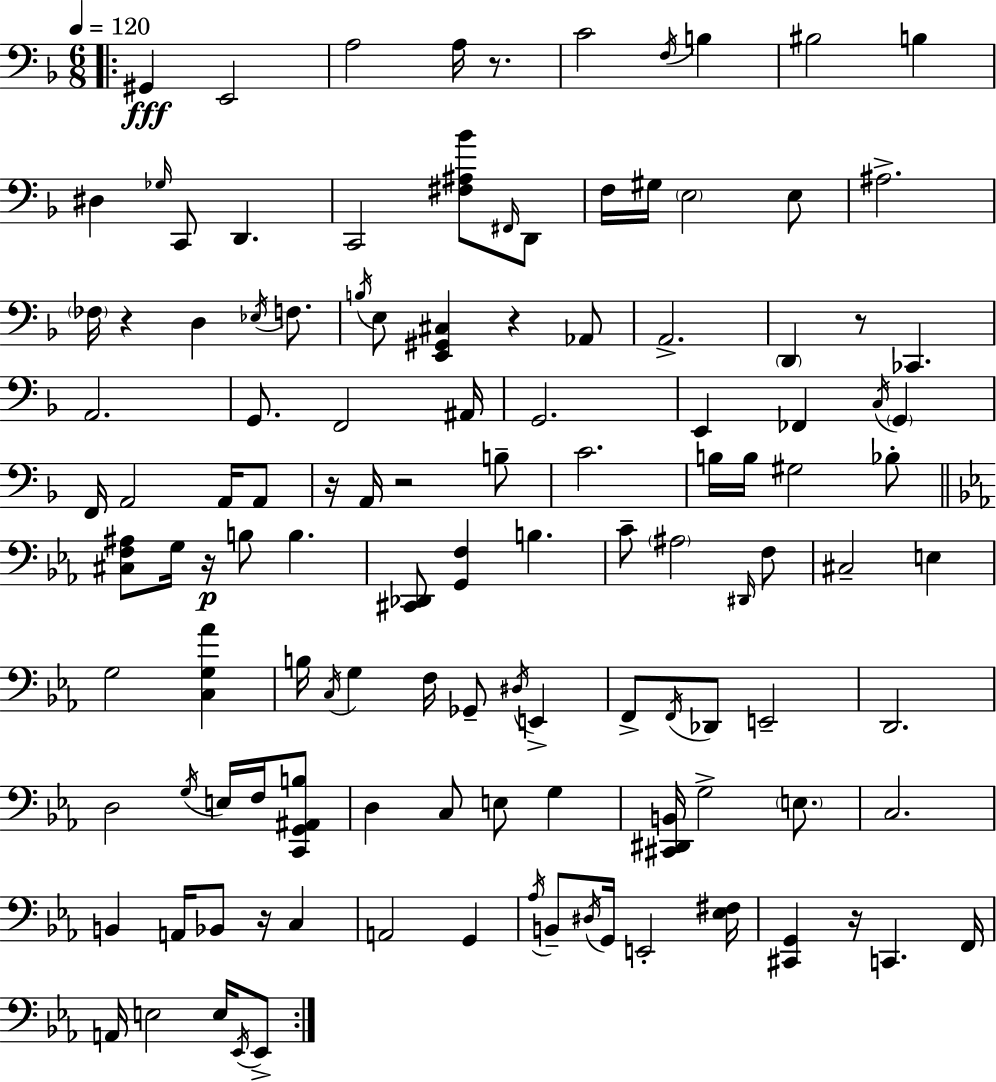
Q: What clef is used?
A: bass